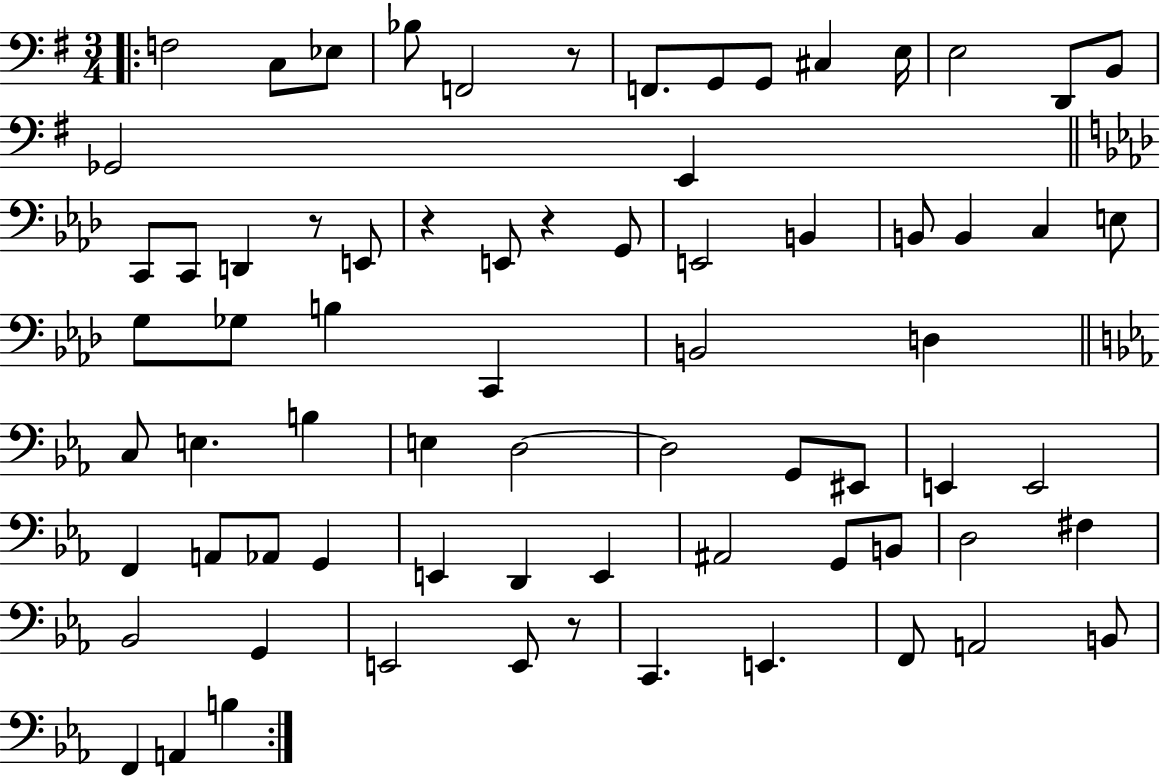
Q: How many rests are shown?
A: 5